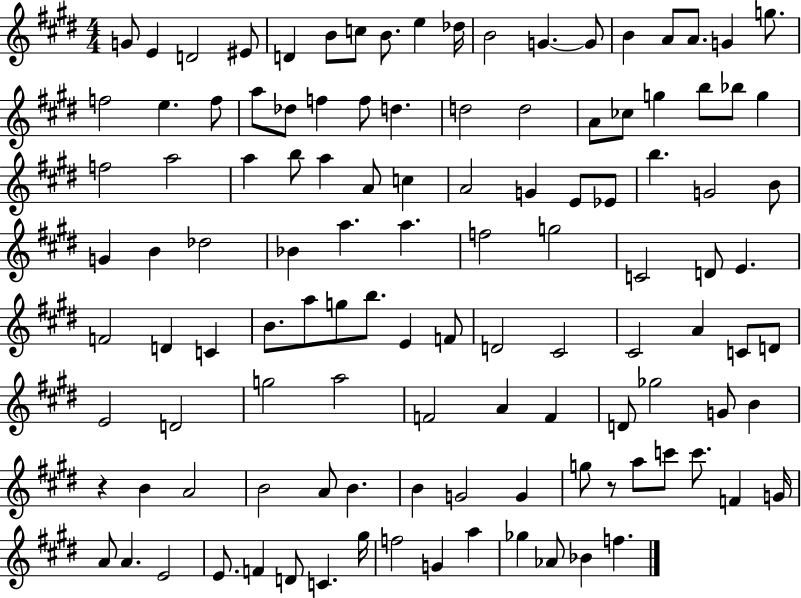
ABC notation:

X:1
T:
M:4/4
L:1/8
K:E
=G E2 =D4 ^E | =D2 B =c B3/2 e2 _d/2 | B4 =G3- =G | B2 A A3/2 =G2 =g3/2 |
=f4 e3 =f | a _d =f2 =f =d3 | =d4 =d4 | A _c =g2 b _b =g2 |
=f4 a4 | a2 b a2 A =c2 | A4 =G2 E _E | b3 =G4 B |
=G2 B2 _d4 | _B2 a3 a3 | =f4 =g4 | =C4 =D E3 |
=F4 =D2 =C2 | B3/2 a =g b3/2 E2 =F | =D4 C4 | C4 A2 =C =D |
E4 =D4 | =g4 a4 | =F4 A2 =F2 | =D _g4 =G B2 |
z2 B2 A4 | B4 A B3 | B2 =G4 =G2 | =g z a =c' =c'3/2 =F2 =G/2 |
A A3 E4 | E3/2 =F2 =D =C3 g/2 | =f4 =G2 a2 | _g2 _A _B2 =f3 |]